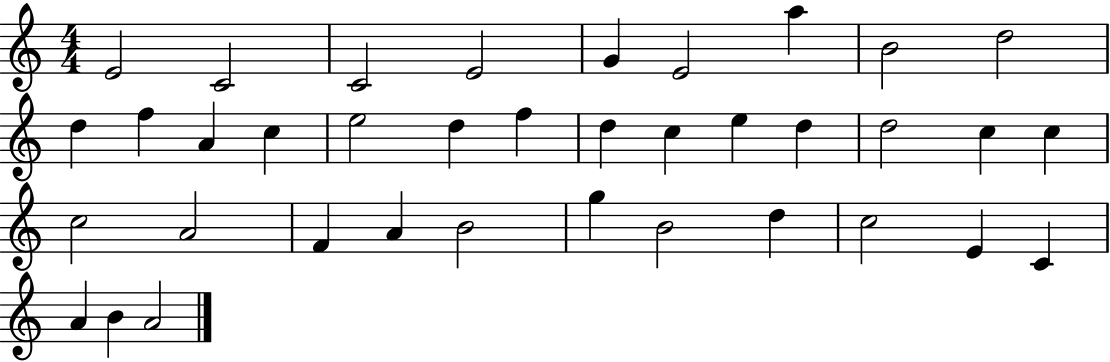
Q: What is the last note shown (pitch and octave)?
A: A4